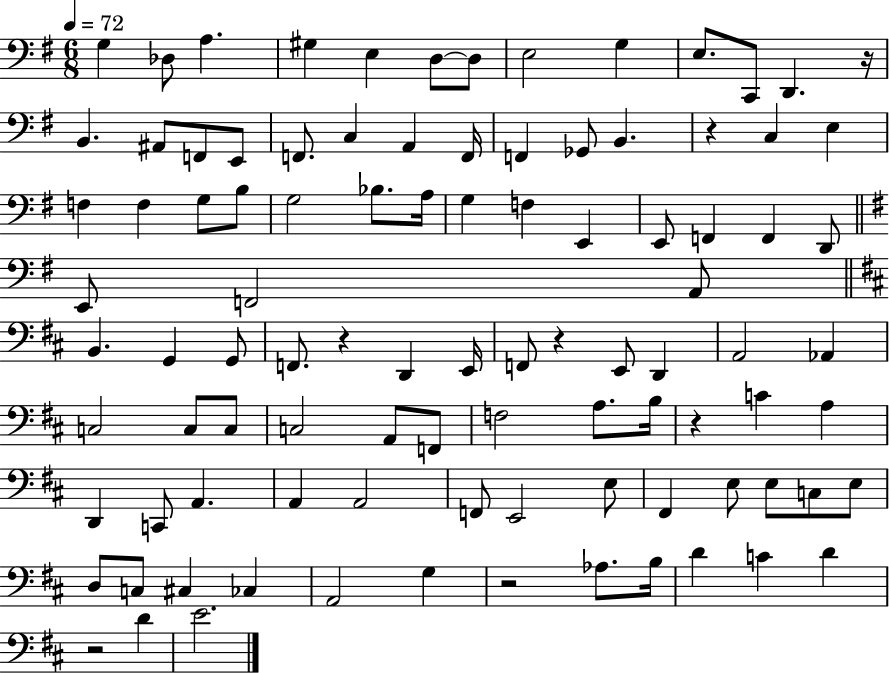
{
  \clef bass
  \numericTimeSignature
  \time 6/8
  \key g \major
  \tempo 4 = 72
  g4 des8 a4. | gis4 e4 d8~ d8 | e2 g4 | e8. c,8 d,4. r16 | \break b,4. ais,8 f,8 e,8 | f,8. c4 a,4 f,16 | f,4 ges,8 b,4. | r4 c4 e4 | \break f4 f4 g8 b8 | g2 bes8. a16 | g4 f4 e,4 | e,8 f,4 f,4 d,8 | \break \bar "||" \break \key e \minor e,8 f,2 a,8 | \bar "||" \break \key d \major b,4. g,4 g,8 | f,8. r4 d,4 e,16 | f,8 r4 e,8 d,4 | a,2 aes,4 | \break c2 c8 c8 | c2 a,8 f,8 | f2 a8. b16 | r4 c'4 a4 | \break d,4 c,8 a,4. | a,4 a,2 | f,8 e,2 e8 | fis,4 e8 e8 c8 e8 | \break d8 c8 cis4 ces4 | a,2 g4 | r2 aes8. b16 | d'4 c'4 d'4 | \break r2 d'4 | e'2. | \bar "|."
}